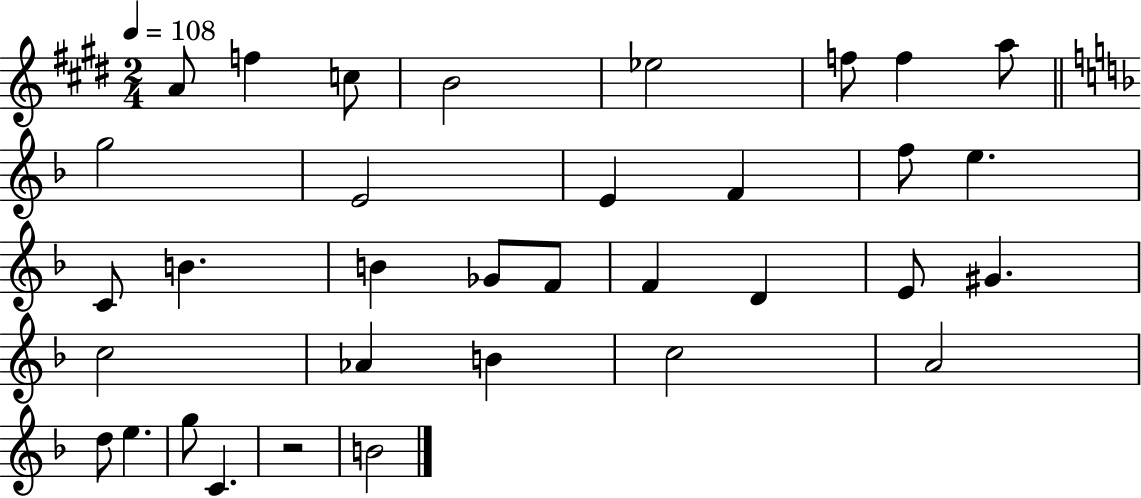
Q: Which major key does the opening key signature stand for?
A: E major